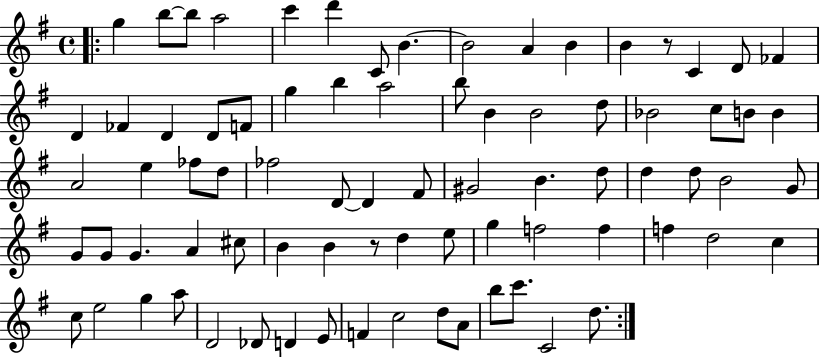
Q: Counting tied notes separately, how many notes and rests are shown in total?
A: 79